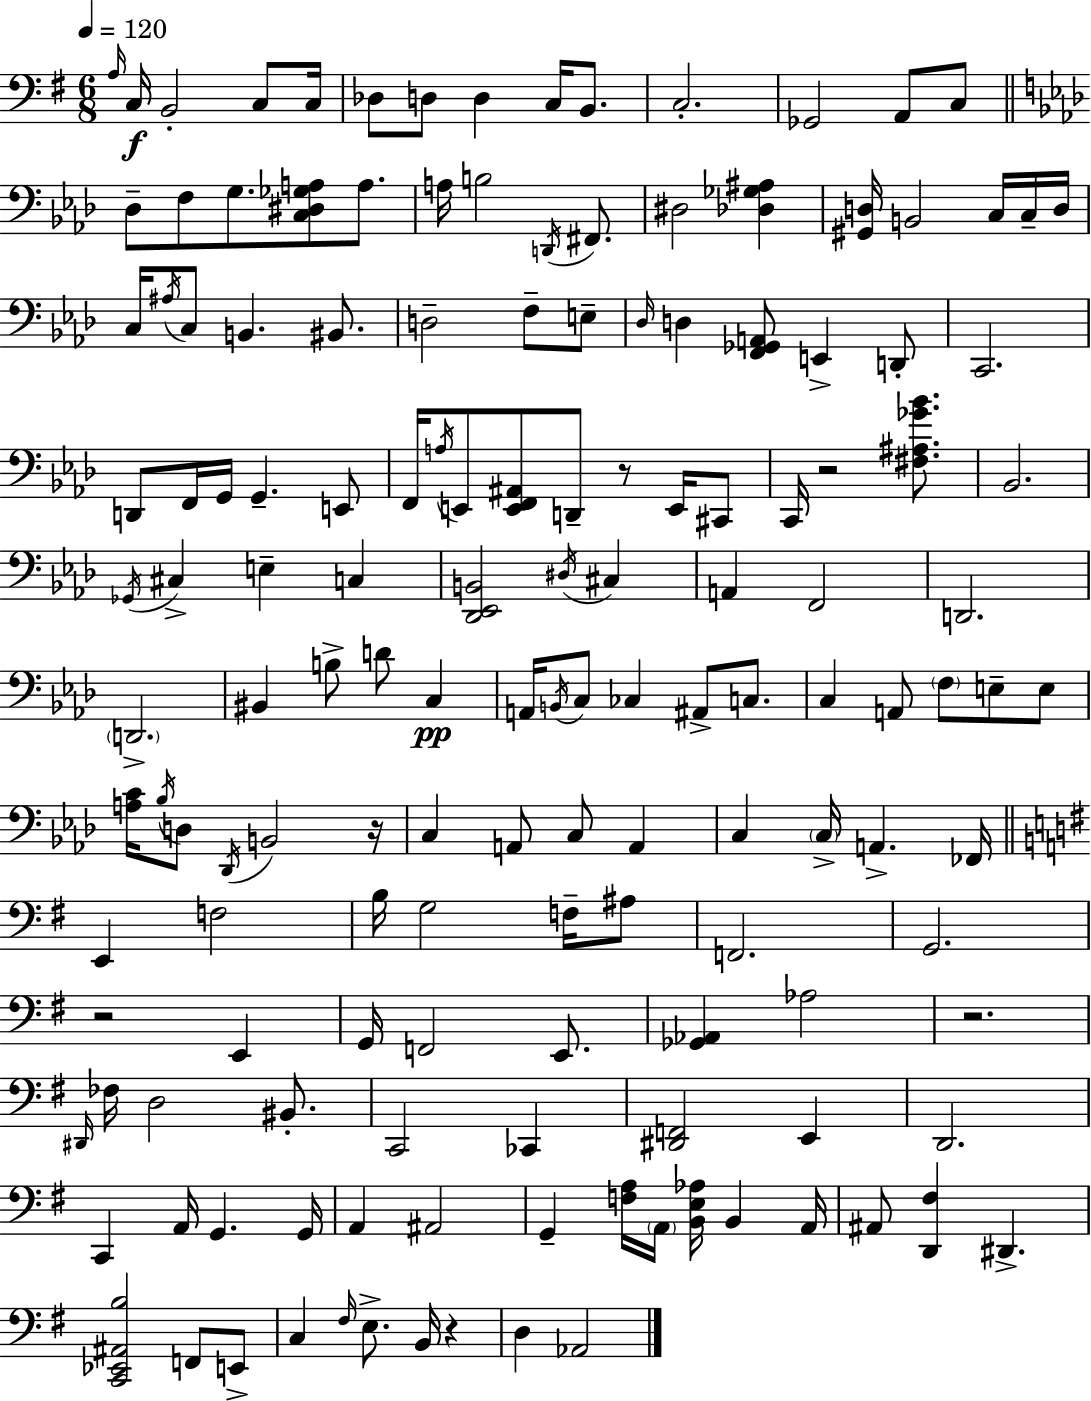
{A3/s} C3/s B2/h C3/e C3/s Db3/e D3/e D3/q C3/s B2/e. C3/h. Gb2/h A2/e C3/e Db3/e F3/e G3/e. [C3,D#3,Gb3,A3]/e A3/e. A3/s B3/h {D2/s} F#2/e. D#3/h [Db3,Gb3,A#3]/q [G#2,D3]/s B2/h C3/s C3/s D3/s C3/s {A#3/s} C3/e B2/q. B#2/e. D3/h F3/e E3/e {Db3/s} D3/q [F2,Gb2,A2]/e E2/q D2/e C2/h. D2/e F2/s G2/s G2/q. E2/e F2/s {A3/s} E2/e [E2,F2,A#2]/e D2/e R/e E2/s C#2/e C2/s R/h [F#3,A#3,Gb4,Bb4]/e. Bb2/h. {Gb2/s} C#3/q E3/q C3/q [Db2,Eb2,B2]/h {D#3/s} C#3/q A2/q F2/h D2/h. D2/h. B#2/q B3/e D4/e C3/q A2/s {B2/s} C3/e Cb3/q A#2/e C3/e. C3/q A2/e F3/e E3/e E3/e [A3,C4]/s {Bb3/s} D3/e {Db2/s} B2/h R/s C3/q A2/e C3/e A2/q C3/q C3/s A2/q. Fb2/s E2/q F3/h B3/s G3/h F3/s A#3/e F2/h. G2/h. R/h E2/q G2/s F2/h E2/e. [Gb2,Ab2]/q Ab3/h R/h. {D#2/s} Fb3/s D3/h B#2/e. C2/h Cb2/q [D#2,F2]/h E2/q D2/h. C2/q A2/s G2/q. G2/s A2/q A#2/h G2/q [F3,A3]/s A2/s [B2,E3,Ab3]/s B2/q A2/s A#2/e [D2,F#3]/q D#2/q. [C2,Eb2,A#2,B3]/h F2/e E2/e C3/q {F#3/s} E3/e. B2/s R/q D3/q Ab2/h